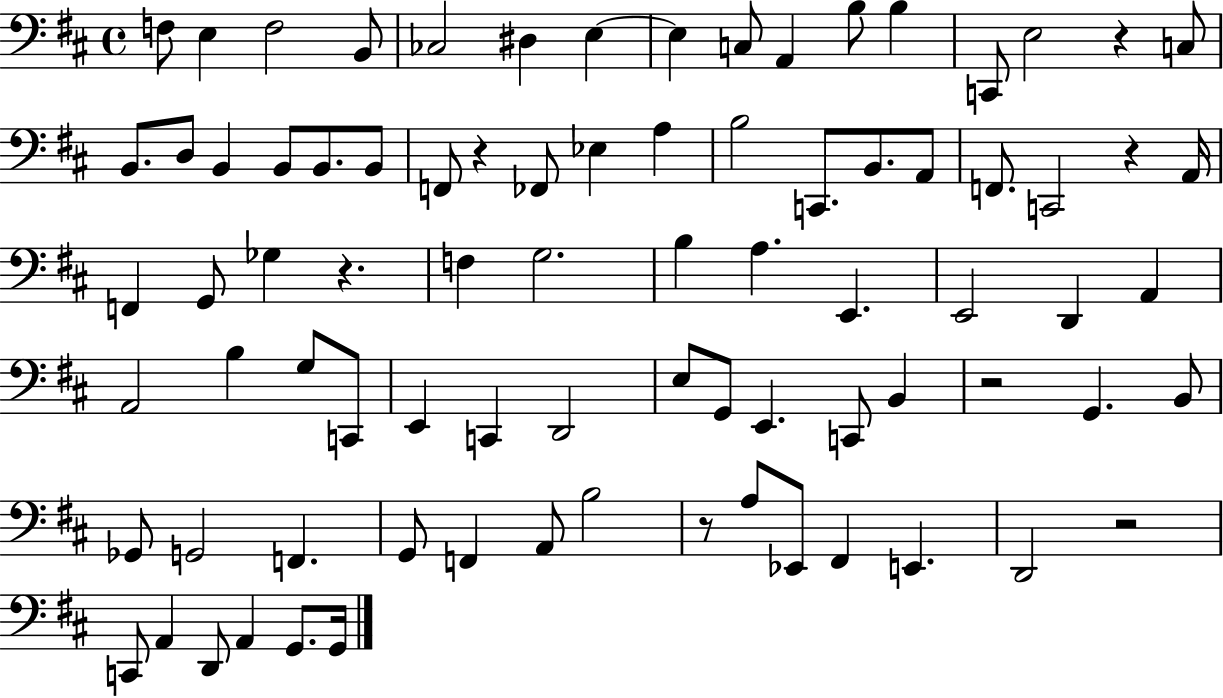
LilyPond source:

{
  \clef bass
  \time 4/4
  \defaultTimeSignature
  \key d \major
  f8 e4 f2 b,8 | ces2 dis4 e4~ | e4 c8 a,4 b8 b4 | c,8 e2 r4 c8 | \break b,8. d8 b,4 b,8 b,8. b,8 | f,8 r4 fes,8 ees4 a4 | b2 c,8. b,8. a,8 | f,8. c,2 r4 a,16 | \break f,4 g,8 ges4 r4. | f4 g2. | b4 a4. e,4. | e,2 d,4 a,4 | \break a,2 b4 g8 c,8 | e,4 c,4 d,2 | e8 g,8 e,4. c,8 b,4 | r2 g,4. b,8 | \break ges,8 g,2 f,4. | g,8 f,4 a,8 b2 | r8 a8 ees,8 fis,4 e,4. | d,2 r2 | \break c,8 a,4 d,8 a,4 g,8. g,16 | \bar "|."
}